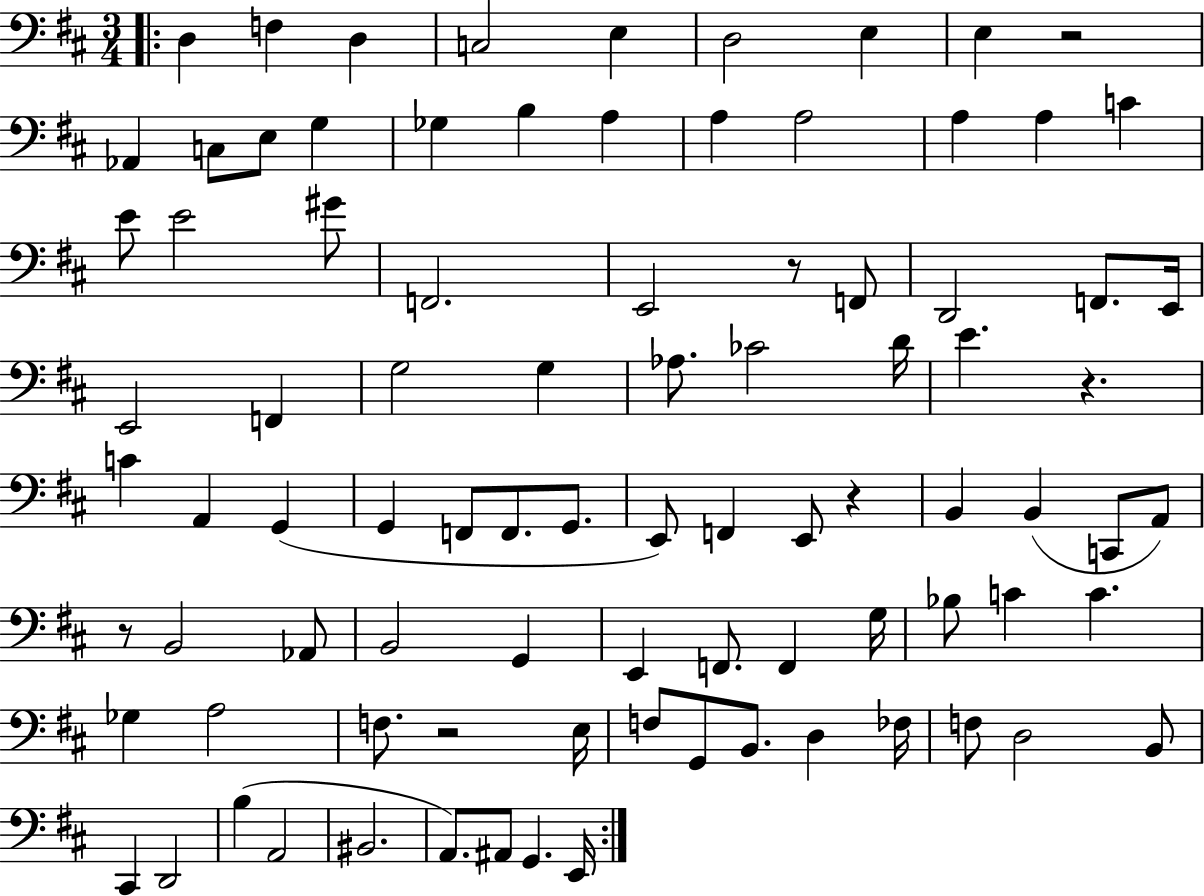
X:1
T:
M:3/4
L:1/8
K:D clef=bass
|: D,2 =F,2 D,2 | =C,4 E,2 | D,4 E,2 | E,2 z4 |
_A,,2 =C, E, G,2 | _G,2 B,2 A,2 | A,2 A,4 | A,2 A,2 =C2 |
E E4 ^G | =F,,6 | E,,4 z =F,, | D,,4 =F,,3/2 E,,/2 |
E,,4 =F,,2 | G,4 G,2 | _A,3/2 _C4 D/2 | E3 z3 |
=C2 A,,2 (G,,2 | G,,2 =F,, =F,,3/2 G,,3/2 | E,,) =F,,2 E,, z2 | B,,2 (B,,2 =C,, A,,) |
z B,,4 _A,, | B,,4 G,,2 | E,,2 =F,,3/2 =F,,2 G,/2 | _B, =C2 =C3 |
_G,2 A,4 | =F,3/2 z4 E,/2 | =F, G,, B,,3/2 D,2 _F,/2 | =F, D,4 B,, |
C,,2 D,,4 | (B,2 A,,4 | ^B,,6 | A,,3/2) ^A,, G,,3 E,,/2 :|